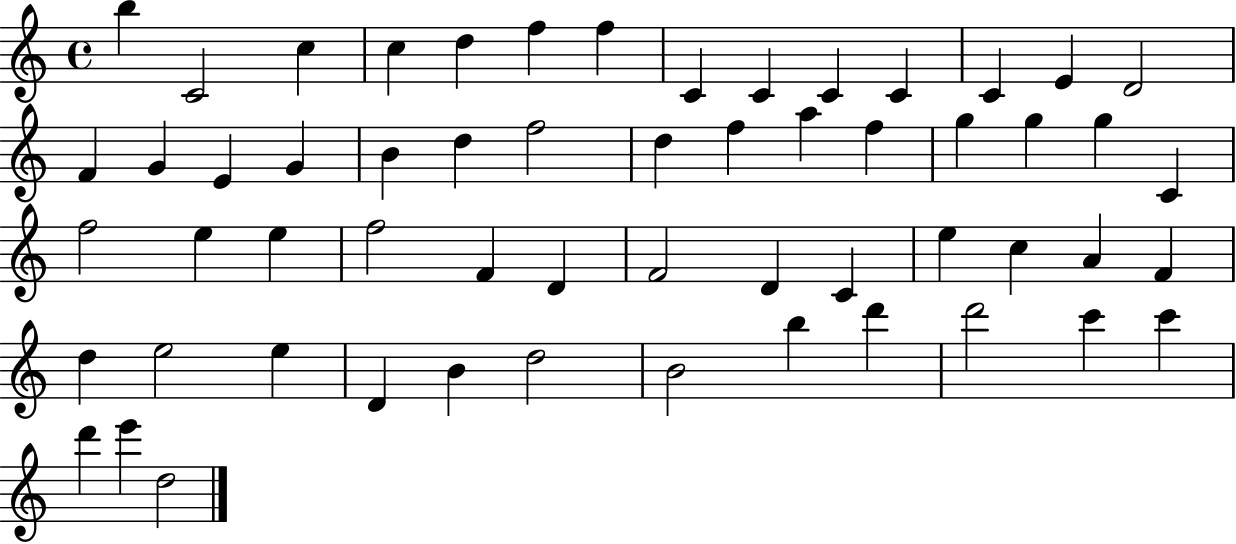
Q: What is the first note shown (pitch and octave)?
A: B5